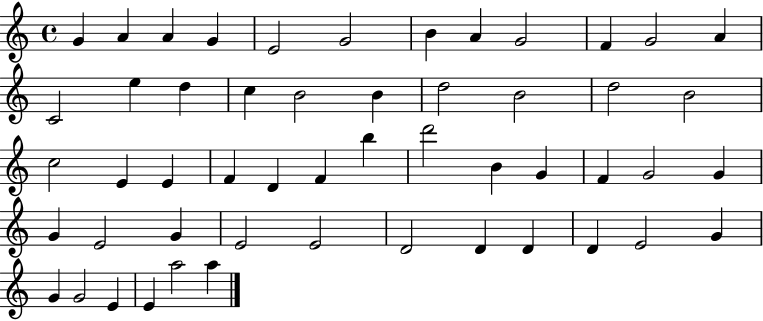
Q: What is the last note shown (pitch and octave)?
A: A5